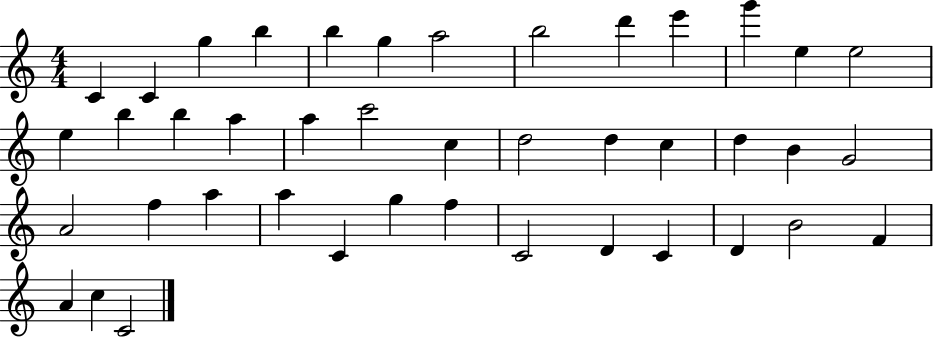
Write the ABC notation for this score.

X:1
T:
M:4/4
L:1/8
K:C
C2 C2 g2 b2 | b2 g2 a4 | b4 d'2 e'2 | g'2 e2 e4 |
e2 b2 b2 a2 | a2 c'4 c2 | d4 d2 c2 | d2 B2 G4 |
A4 f2 a2 | a2 C2 g2 f2 | C4 D2 C2 | D2 B4 F2 |
A2 c2 C4 |]